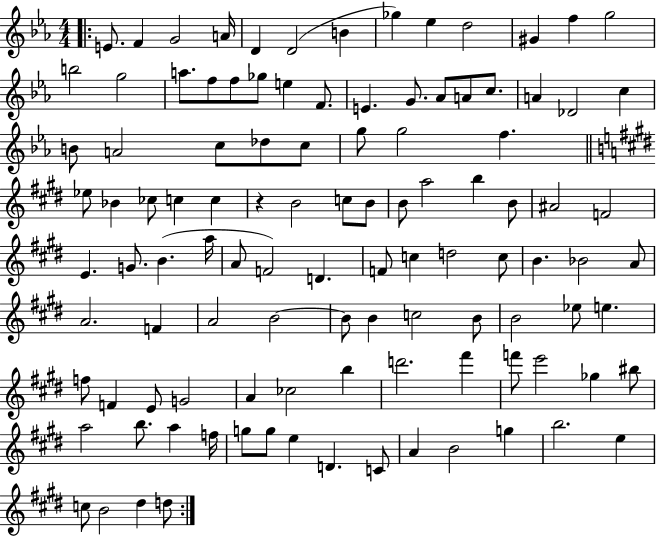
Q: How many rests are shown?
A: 1